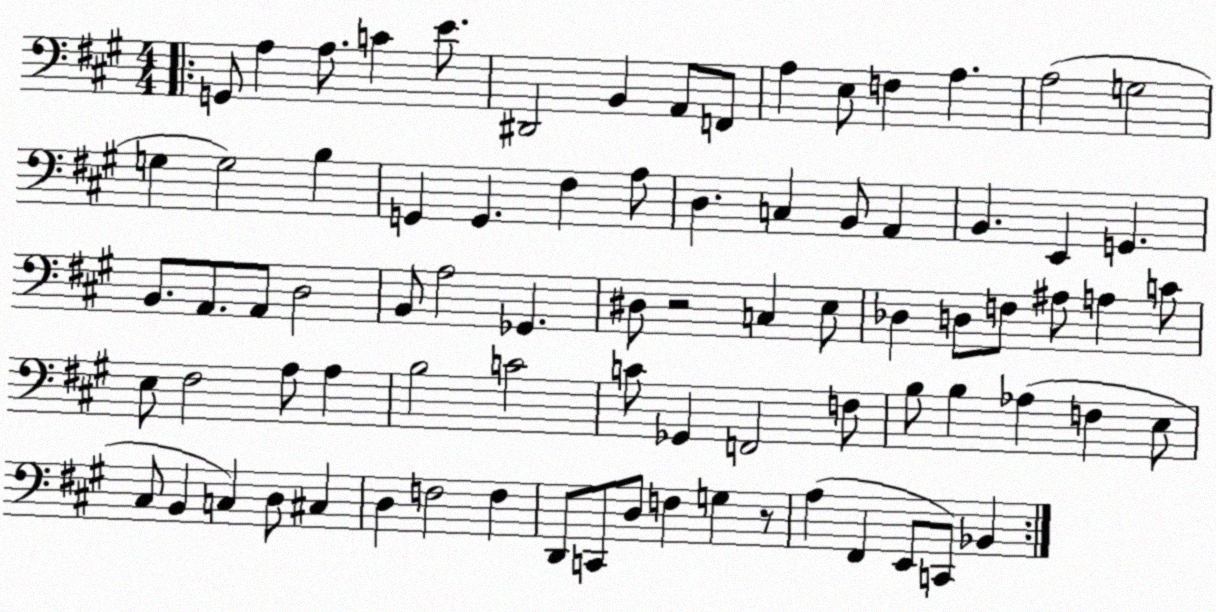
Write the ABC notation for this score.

X:1
T:
M:4/4
L:1/8
K:A clef=bass
|: =G,, A,2 A,3/2 =C2 E3/2 | ^D,,4 B,,2 A,, =F,, | A,2 E, =F,2 A,3 | (A,4 =G,4 |
=G,2 =G,4) B,2 | =G,,2 =G,,3 F,2 A, | D,3 =C,2 B,, A,,2 | B,,3 E,,2 =G,,3 |
B,,3/2 A,,3/2 A,, D,4 | B,, A,4 _G,,3 | ^D, z4 =C,2 E, | _D,2 =D, =F, ^A, =A,2 =C |
E, F,4 A, A,2 | B,4 =C4 | =C _G,,2 =F,,4 =F, | B, B,2 (_A,2 =F,2 E, |
C, B,,2 =C,2) D, ^C,2 | D,2 =F,4 =F,2 | D,, =C,, D, =F,2 =G,2 z | (A,2 F,,2 E,, =C,,) _B,,2 :|